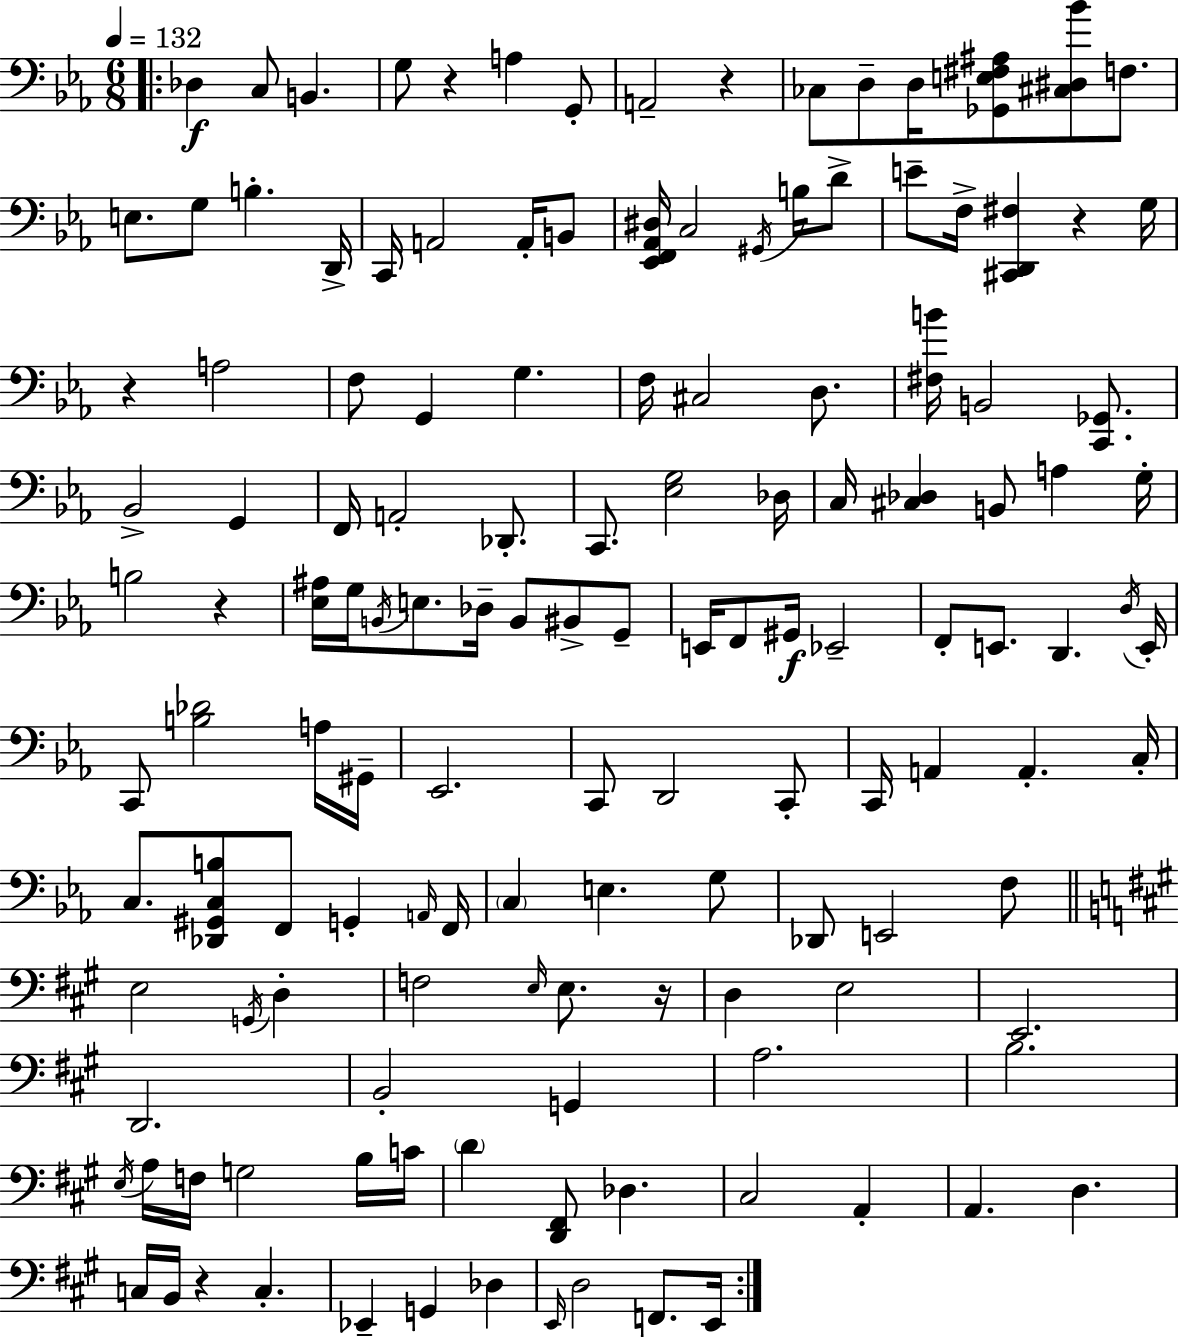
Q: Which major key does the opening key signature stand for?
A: Eb major